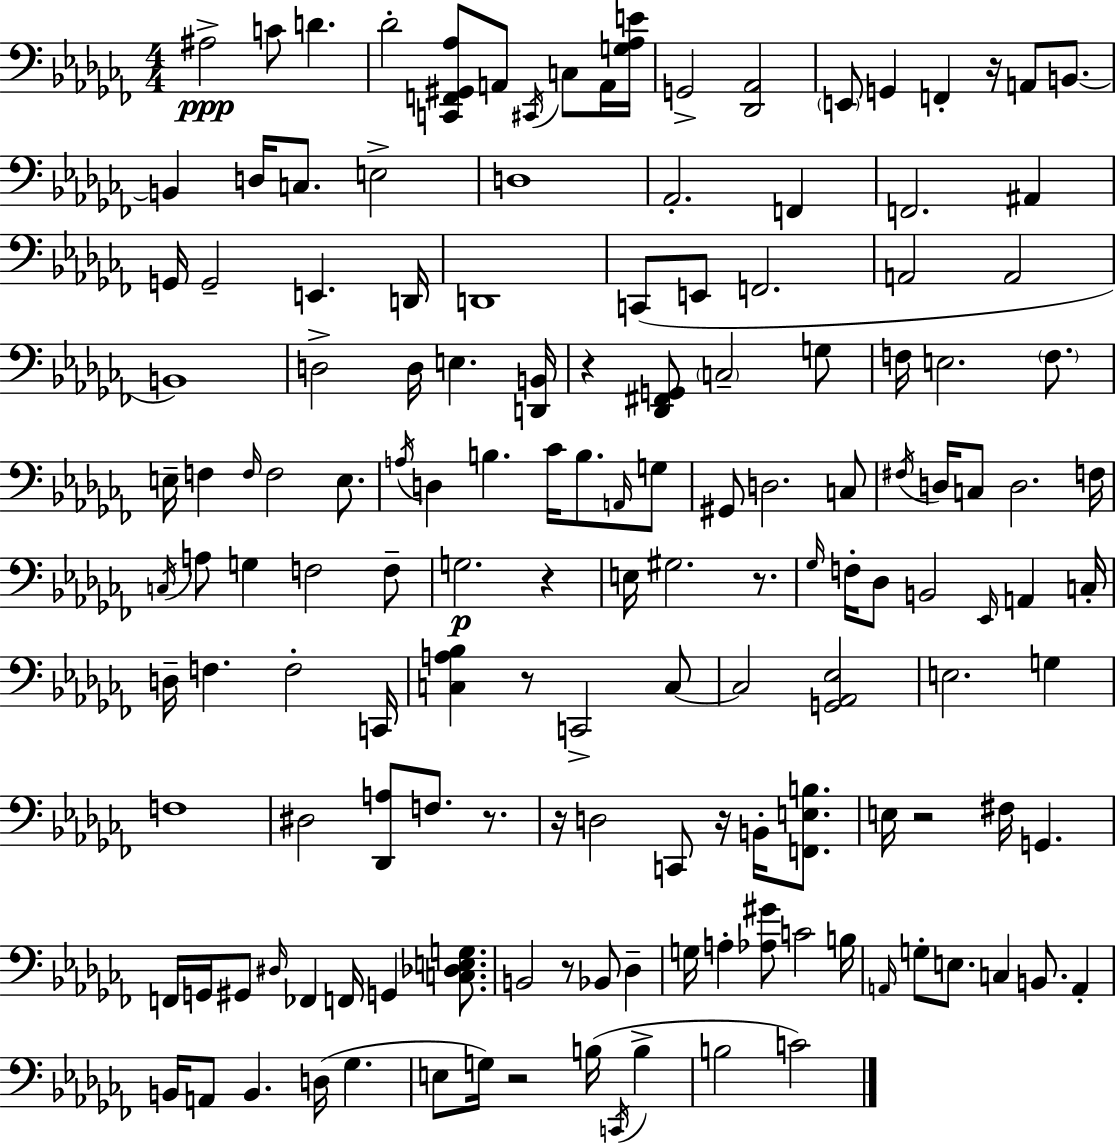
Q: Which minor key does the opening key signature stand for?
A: Ab minor